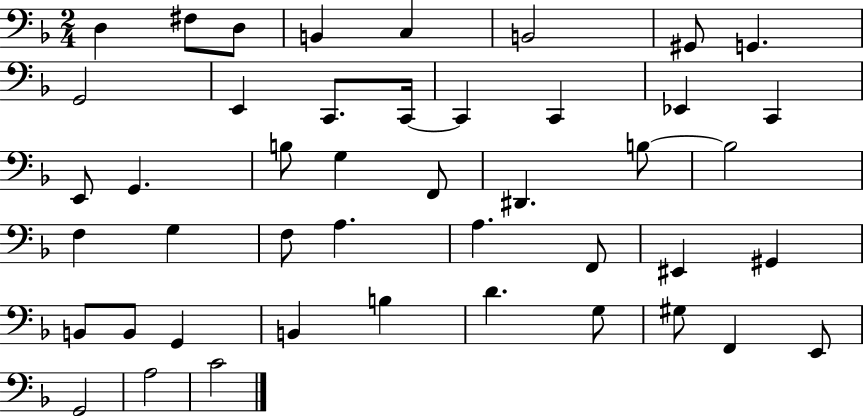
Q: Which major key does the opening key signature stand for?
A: F major